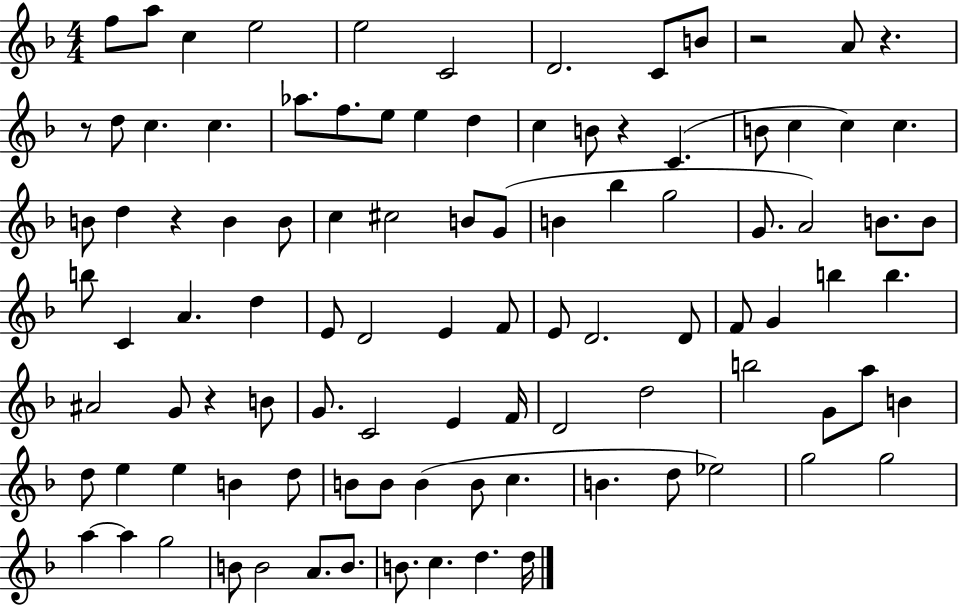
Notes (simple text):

F5/e A5/e C5/q E5/h E5/h C4/h D4/h. C4/e B4/e R/h A4/e R/q. R/e D5/e C5/q. C5/q. Ab5/e. F5/e. E5/e E5/q D5/q C5/q B4/e R/q C4/q. B4/e C5/q C5/q C5/q. B4/e D5/q R/q B4/q B4/e C5/q C#5/h B4/e G4/e B4/q Bb5/q G5/h G4/e. A4/h B4/e. B4/e B5/e C4/q A4/q. D5/q E4/e D4/h E4/q F4/e E4/e D4/h. D4/e F4/e G4/q B5/q B5/q. A#4/h G4/e R/q B4/e G4/e. C4/h E4/q F4/s D4/h D5/h B5/h G4/e A5/e B4/q D5/e E5/q E5/q B4/q D5/e B4/e B4/e B4/q B4/e C5/q. B4/q. D5/e Eb5/h G5/h G5/h A5/q A5/q G5/h B4/e B4/h A4/e. B4/e. B4/e. C5/q. D5/q. D5/s